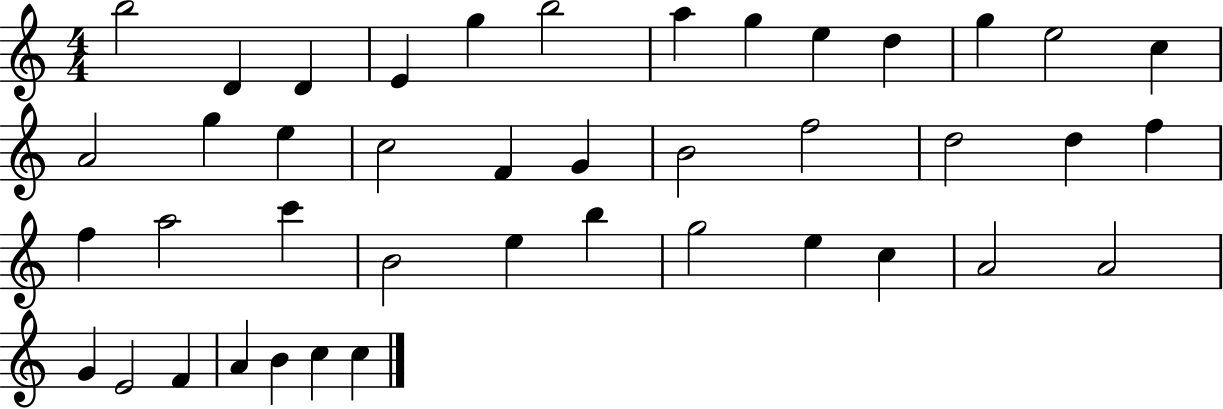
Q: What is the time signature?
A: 4/4